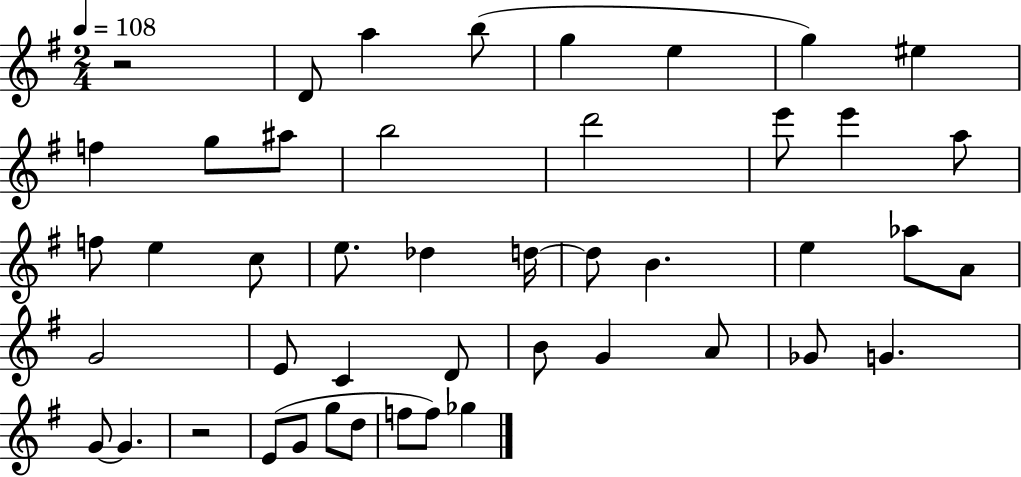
R/h D4/e A5/q B5/e G5/q E5/q G5/q E#5/q F5/q G5/e A#5/e B5/h D6/h E6/e E6/q A5/e F5/e E5/q C5/e E5/e. Db5/q D5/s D5/e B4/q. E5/q Ab5/e A4/e G4/h E4/e C4/q D4/e B4/e G4/q A4/e Gb4/e G4/q. G4/e G4/q. R/h E4/e G4/e G5/e D5/e F5/e F5/e Gb5/q